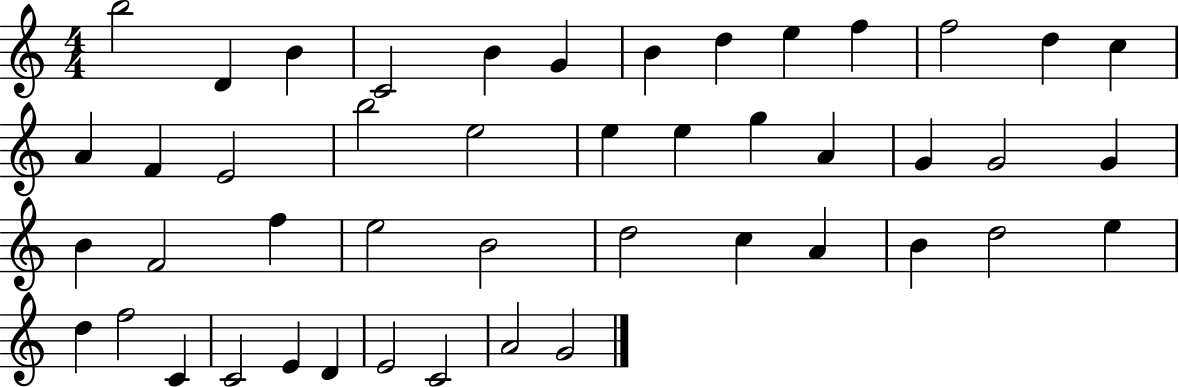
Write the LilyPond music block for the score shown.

{
  \clef treble
  \numericTimeSignature
  \time 4/4
  \key c \major
  b''2 d'4 b'4 | c'2 b'4 g'4 | b'4 d''4 e''4 f''4 | f''2 d''4 c''4 | \break a'4 f'4 e'2 | b''2 e''2 | e''4 e''4 g''4 a'4 | g'4 g'2 g'4 | \break b'4 f'2 f''4 | e''2 b'2 | d''2 c''4 a'4 | b'4 d''2 e''4 | \break d''4 f''2 c'4 | c'2 e'4 d'4 | e'2 c'2 | a'2 g'2 | \break \bar "|."
}